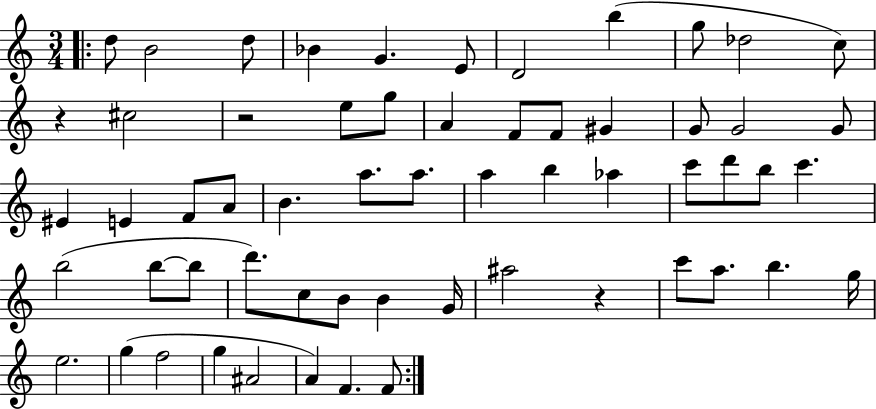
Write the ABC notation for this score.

X:1
T:
M:3/4
L:1/8
K:C
|: d B4 d | _B2 G3 E | D4 (b2 | g _d4 c) |
z2 ^c4 | z4 e g | A2 F F ^G2 | G G4 G |
^E2 =E2 F A | B3 a3/2 a3/2 | a2 b2 _a2 | c' d' b c'3 |
(b4 b- b | d'3/2) c B B2 G/2 | ^a4 z2 | c' a3/2 b3 g/2 |
e6 | (g2 f4 | g2 ^A4 | A2) F3 F :|